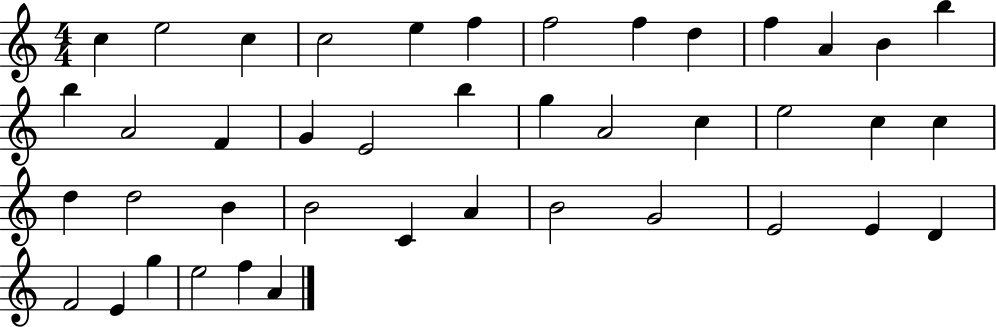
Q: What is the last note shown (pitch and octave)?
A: A4